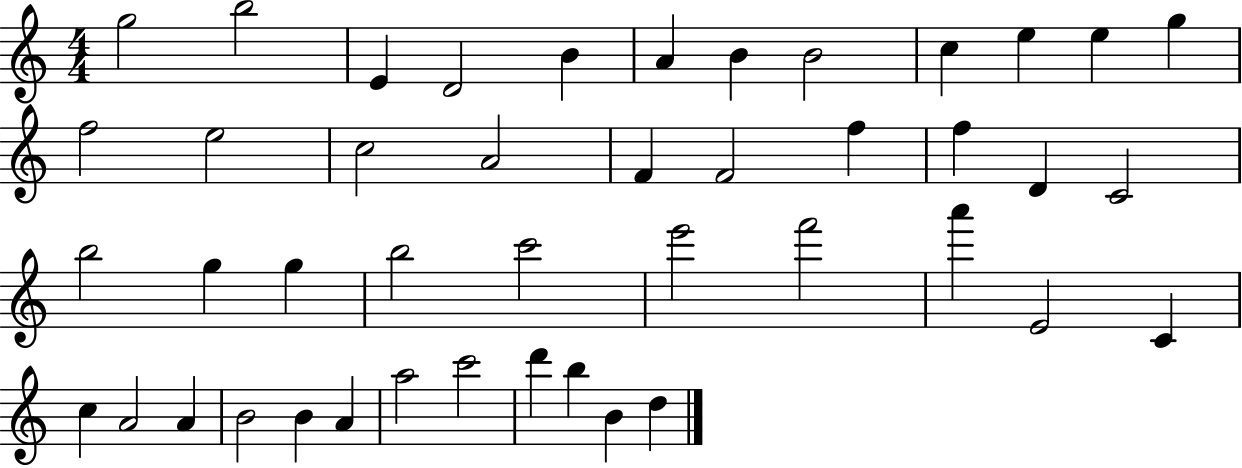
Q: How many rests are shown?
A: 0